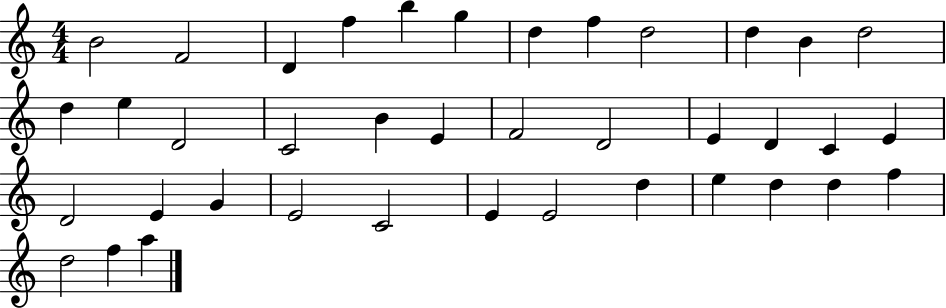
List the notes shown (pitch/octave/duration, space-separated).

B4/h F4/h D4/q F5/q B5/q G5/q D5/q F5/q D5/h D5/q B4/q D5/h D5/q E5/q D4/h C4/h B4/q E4/q F4/h D4/h E4/q D4/q C4/q E4/q D4/h E4/q G4/q E4/h C4/h E4/q E4/h D5/q E5/q D5/q D5/q F5/q D5/h F5/q A5/q